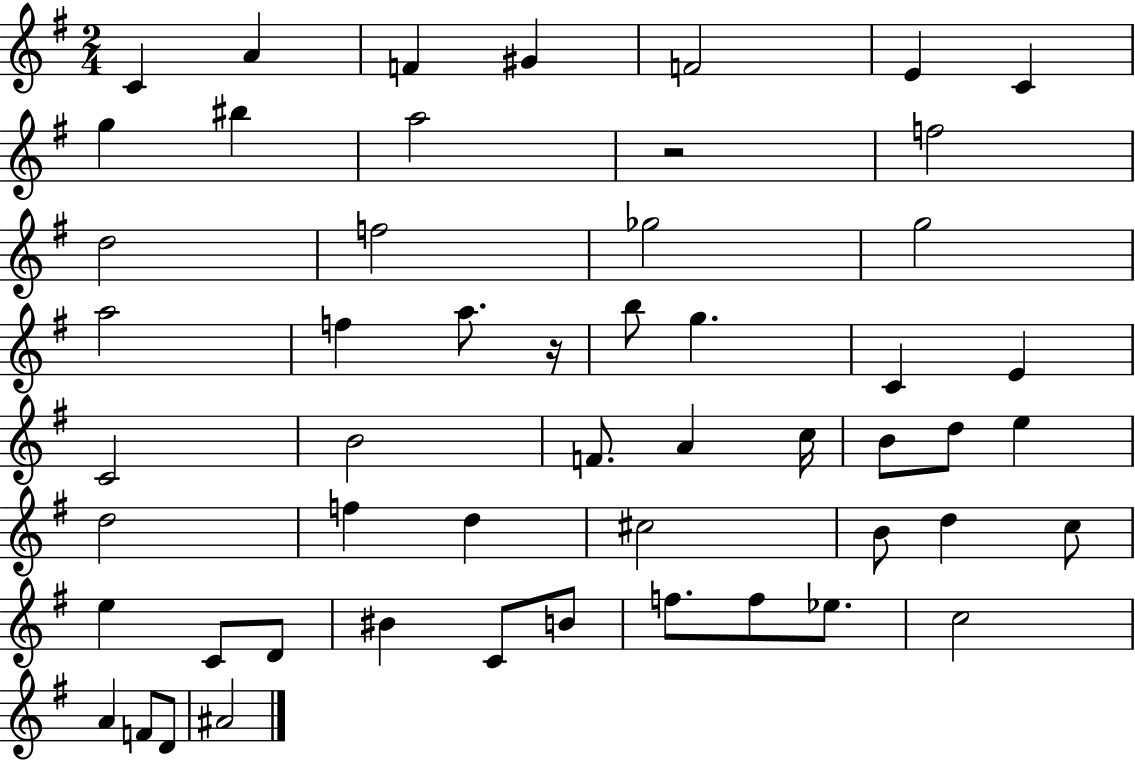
X:1
T:
M:2/4
L:1/8
K:G
C2 A2 | =F2 ^G2 | =F4 | E2 C2 |
g2 ^b2 | a4 | z4 | =f4 |
d4 | =f4 | _g4 | g4 |
a4 | =f2 a3/2 z/2 | b g3 | C2 E2 |
C4 | B4 | =F3/2 A2 c/2 | B d e2 |
d4 | =f2 d2 | ^c4 | B d2 c |
e2 C D | ^B2 C =B | =f3/2 =f _e3/2 | c4 |
A2 =F D | ^A4 |]